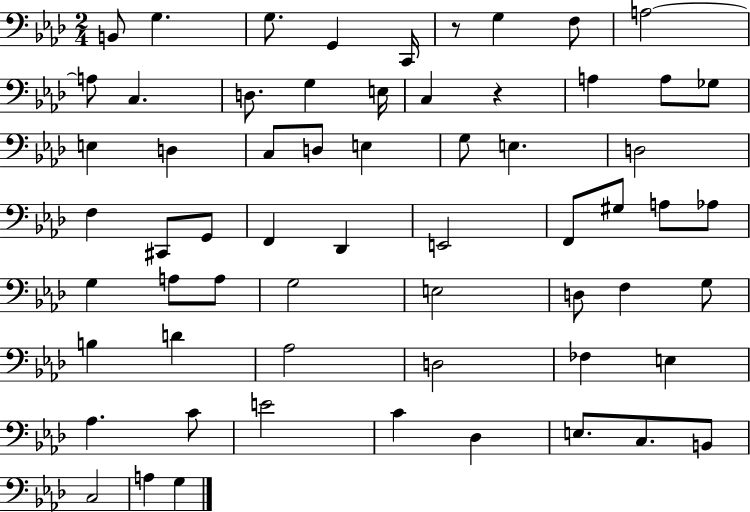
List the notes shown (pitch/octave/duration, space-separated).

B2/e G3/q. G3/e. G2/q C2/s R/e G3/q F3/e A3/h A3/e C3/q. D3/e. G3/q E3/s C3/q R/q A3/q A3/e Gb3/e E3/q D3/q C3/e D3/e E3/q G3/e E3/q. D3/h F3/q C#2/e G2/e F2/q Db2/q E2/h F2/e G#3/e A3/e Ab3/e G3/q A3/e A3/e G3/h E3/h D3/e F3/q G3/e B3/q D4/q Ab3/h D3/h Fb3/q E3/q Ab3/q. C4/e E4/h C4/q Db3/q E3/e. C3/e. B2/e C3/h A3/q G3/q